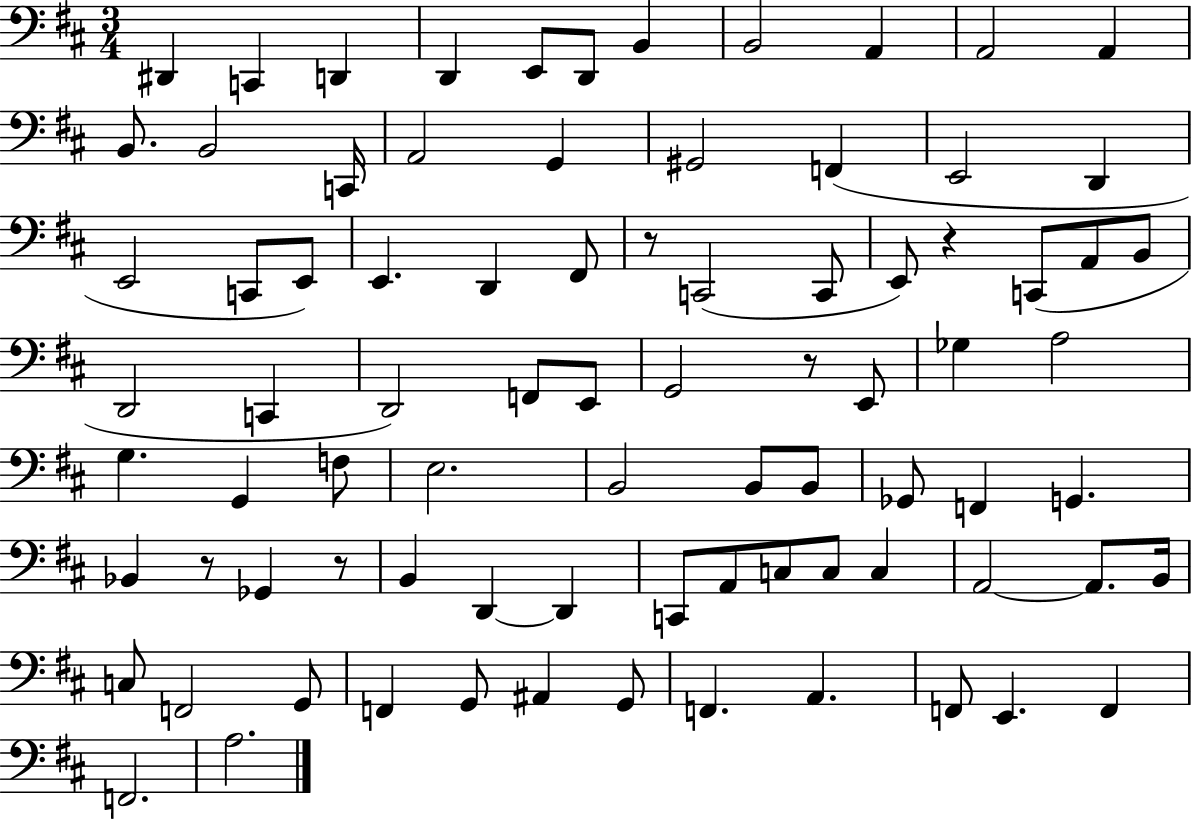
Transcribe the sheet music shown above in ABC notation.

X:1
T:
M:3/4
L:1/8
K:D clef=bass
^D,,2 =C,,2 =D,,2 | D,,2 E,, D,, B,,2 | B,,4 A,,2 | A,,4 A,,2 |
B,,3/2 B,,4 =C,,/2 | A,,4 G,,2 | ^G,,4 (=F,,2 | E,,4 D,,2 |
E,,4 =C,, E,,) | E,,3 D,,2 F,, | z (=C,,4 =C,, | E,,) z2 (=C,, A,, B,, |
D,,4 =C,,2 | D,,4) =F,, E,, | G,,4 z E,, | _G,2 A,4 |
G,3 G,,2 =F, | E,6 | B,,4 B,, B,, | _G,, =F,,2 =G,,3 |
_B,,2 z _G,,2 z | B,,2 D,,2- D,,2 | =C,, A,, =C, =C, =C,2 | A,,4- A,,3/2 B,,/2 |
=C, =F,,4 G,, | =F,,2 G,, ^A,,2 G,, | =F,,3 A,,3 | =F,, E,,3 =F,,2 |
=F,,6 | A,6 |]